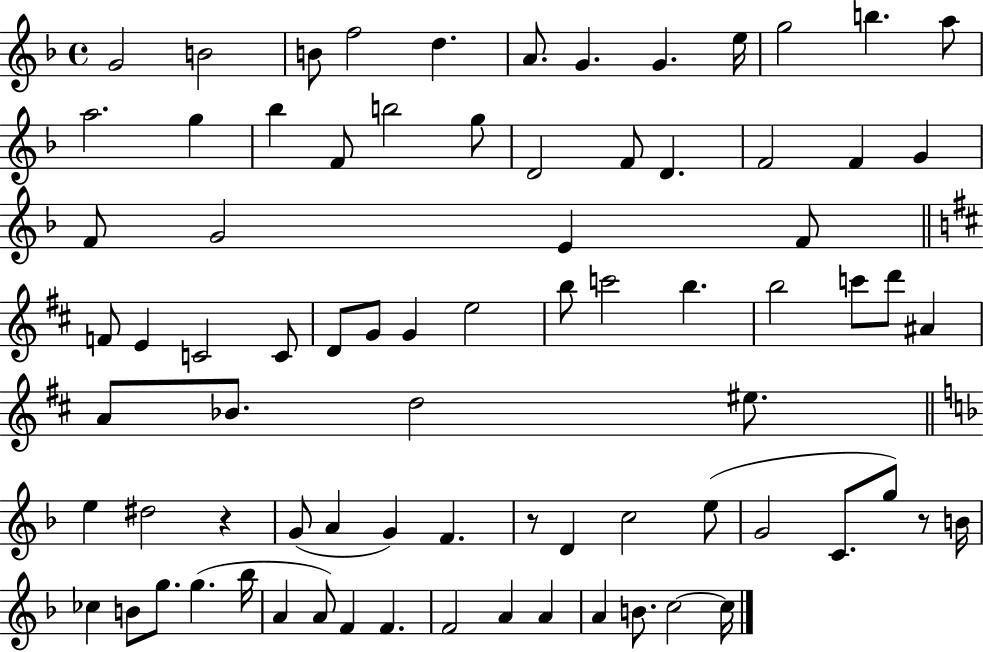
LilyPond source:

{
  \clef treble
  \time 4/4
  \defaultTimeSignature
  \key f \major
  g'2 b'2 | b'8 f''2 d''4. | a'8. g'4. g'4. e''16 | g''2 b''4. a''8 | \break a''2. g''4 | bes''4 f'8 b''2 g''8 | d'2 f'8 d'4. | f'2 f'4 g'4 | \break f'8 g'2 e'4 f'8 | \bar "||" \break \key d \major f'8 e'4 c'2 c'8 | d'8 g'8 g'4 e''2 | b''8 c'''2 b''4. | b''2 c'''8 d'''8 ais'4 | \break a'8 bes'8. d''2 eis''8. | \bar "||" \break \key f \major e''4 dis''2 r4 | g'8( a'4 g'4) f'4. | r8 d'4 c''2 e''8( | g'2 c'8. g''8) r8 b'16 | \break ces''4 b'8 g''8. g''4.( bes''16 | a'4 a'8) f'4 f'4. | f'2 a'4 a'4 | a'4 b'8. c''2~ c''16 | \break \bar "|."
}